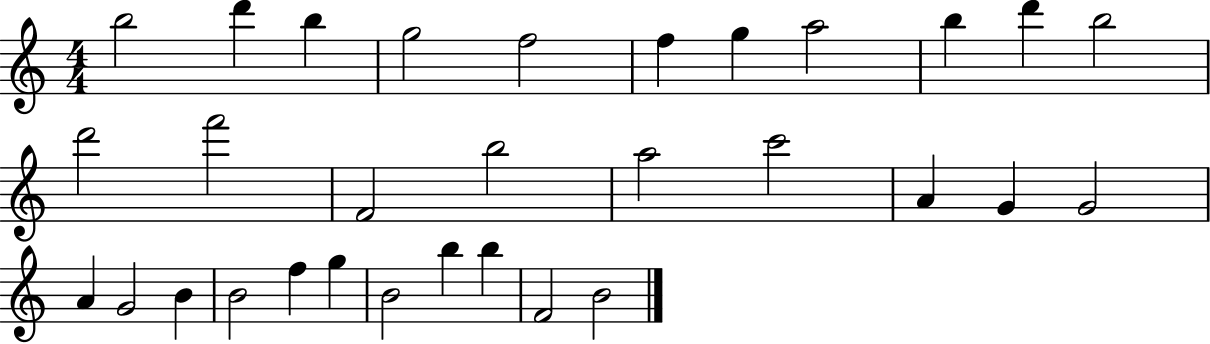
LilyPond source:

{
  \clef treble
  \numericTimeSignature
  \time 4/4
  \key c \major
  b''2 d'''4 b''4 | g''2 f''2 | f''4 g''4 a''2 | b''4 d'''4 b''2 | \break d'''2 f'''2 | f'2 b''2 | a''2 c'''2 | a'4 g'4 g'2 | \break a'4 g'2 b'4 | b'2 f''4 g''4 | b'2 b''4 b''4 | f'2 b'2 | \break \bar "|."
}